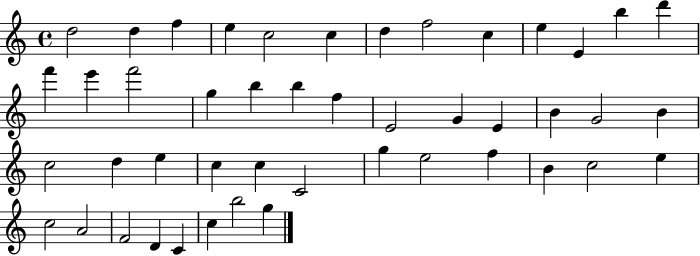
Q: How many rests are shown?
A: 0